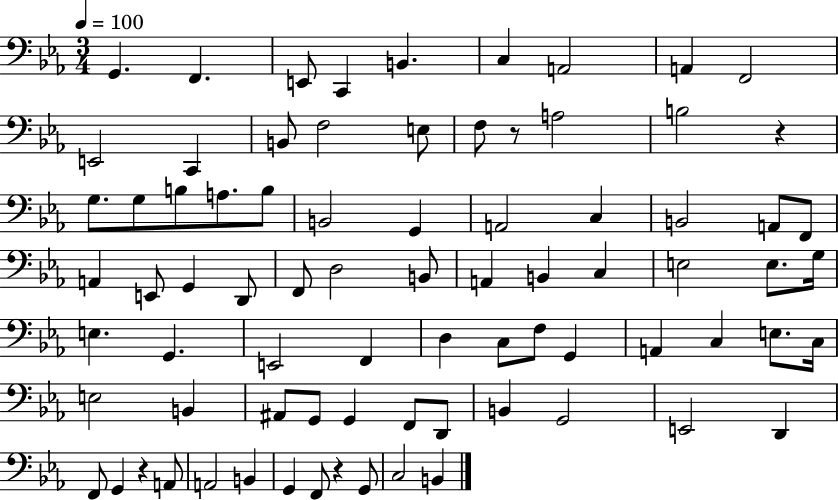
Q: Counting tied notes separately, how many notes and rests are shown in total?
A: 79